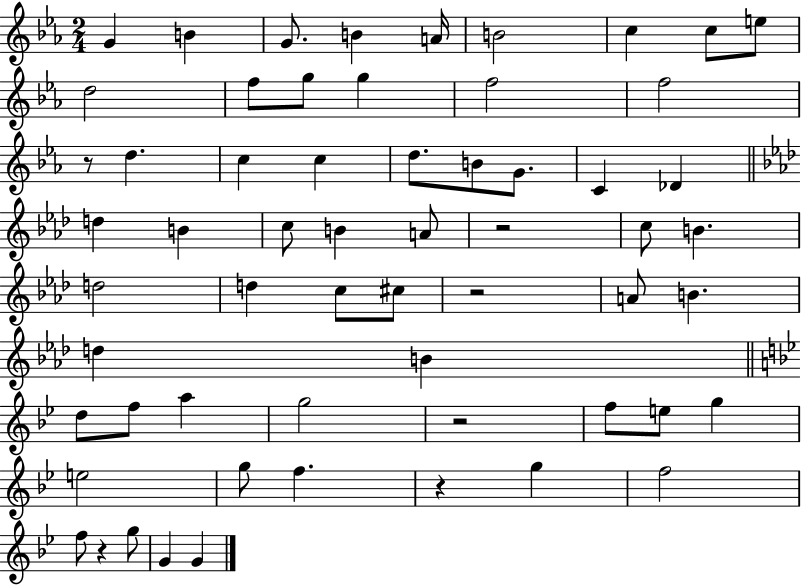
{
  \clef treble
  \numericTimeSignature
  \time 2/4
  \key ees \major
  g'4 b'4 | g'8. b'4 a'16 | b'2 | c''4 c''8 e''8 | \break d''2 | f''8 g''8 g''4 | f''2 | f''2 | \break r8 d''4. | c''4 c''4 | d''8. b'8 g'8. | c'4 des'4 | \break \bar "||" \break \key aes \major d''4 b'4 | c''8 b'4 a'8 | r2 | c''8 b'4. | \break d''2 | d''4 c''8 cis''8 | r2 | a'8 b'4. | \break d''4 b'4 | \bar "||" \break \key bes \major d''8 f''8 a''4 | g''2 | r2 | f''8 e''8 g''4 | \break e''2 | g''8 f''4. | r4 g''4 | f''2 | \break f''8 r4 g''8 | g'4 g'4 | \bar "|."
}